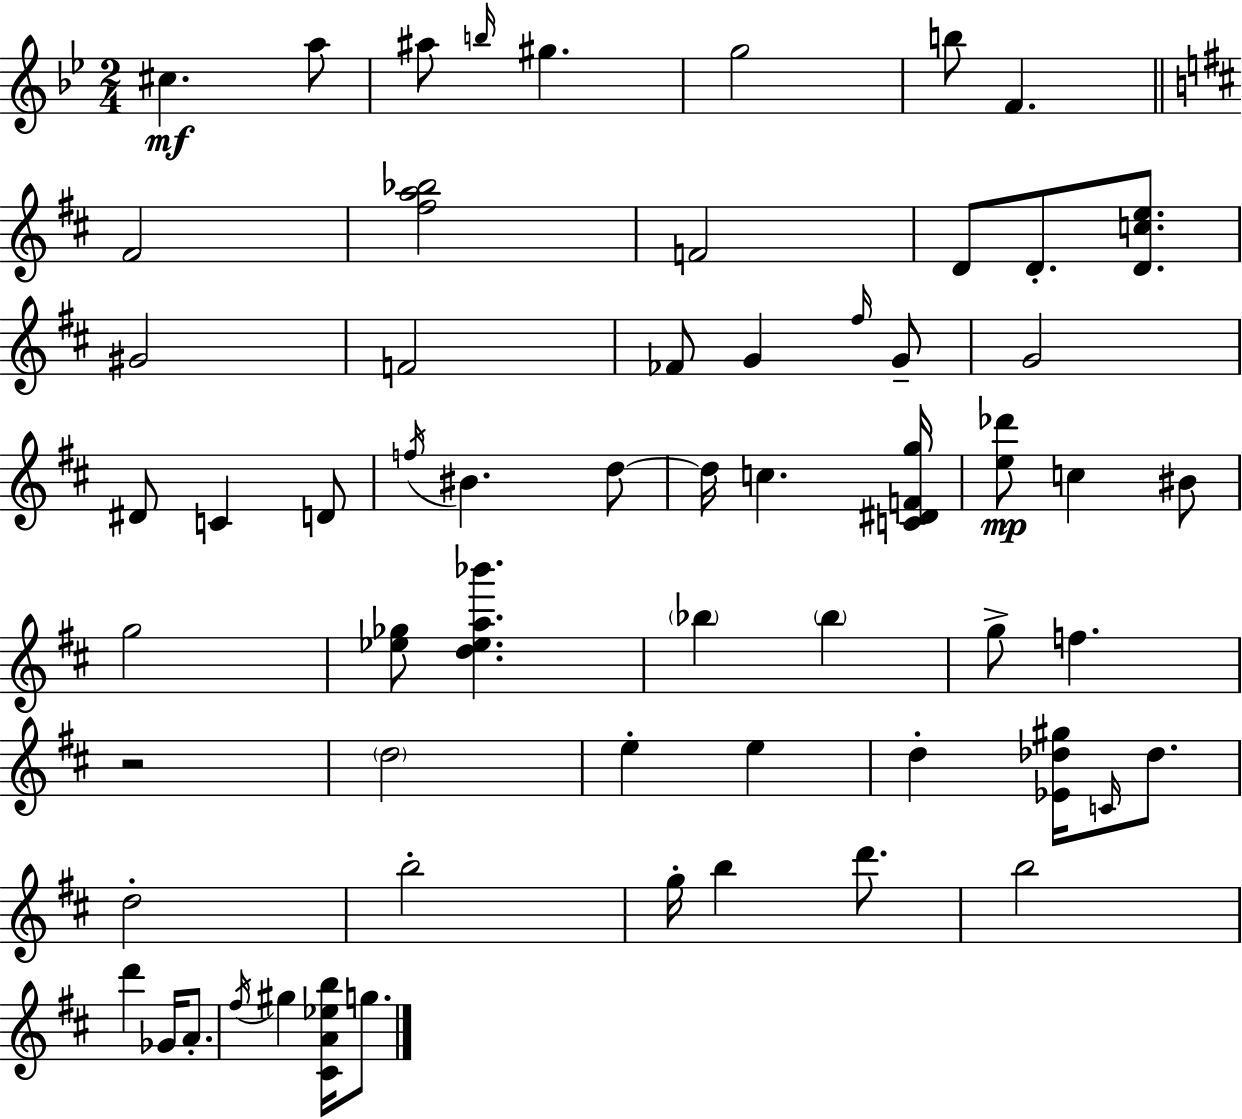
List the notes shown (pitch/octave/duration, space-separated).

C#5/q. A5/e A#5/e {B5/s} G#5/q. G5/h B5/e F4/q. F#4/h [F#5,A5,Bb5]/h F4/h D4/e D4/e. [D4,C5,E5]/e. G#4/h F4/h Fb4/e G4/q {F#5/s} G4/e G4/h D#4/e C4/q D4/e {F5/s} B#4/q. D5/e D5/s C5/q. [C4,D#4,F4,G5]/s [E5,Db6]/e C5/q B#4/e G5/h [Eb5,Gb5]/e [D5,Eb5,A5,Bb6]/q. Bb5/q Bb5/q G5/e F5/q. R/h D5/h E5/q E5/q D5/q [Eb4,Db5,G#5]/s {C4/s} Db5/e. D5/h B5/h G5/s B5/q D6/e. B5/h D6/q Gb4/s A4/e. {F#5/s} G#5/q [C#4,A4,Eb5,B5]/s G5/e.